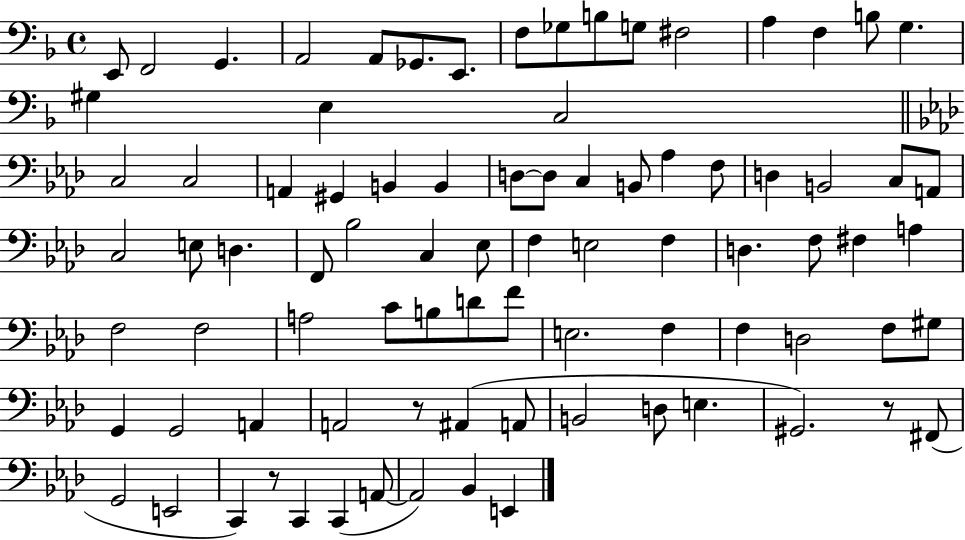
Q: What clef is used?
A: bass